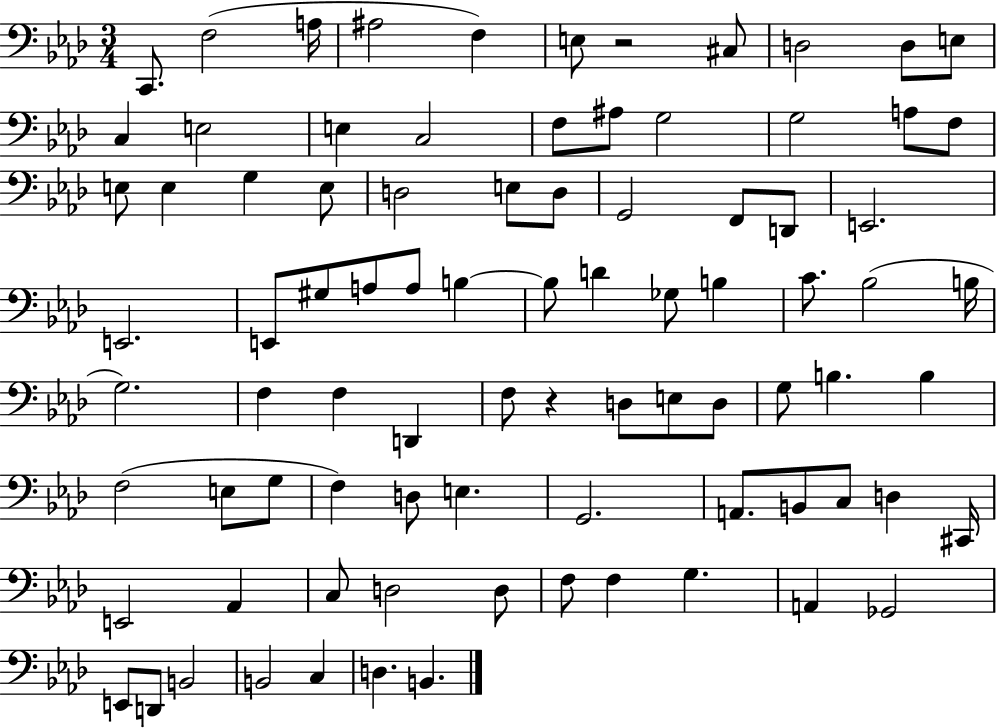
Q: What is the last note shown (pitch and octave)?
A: B2